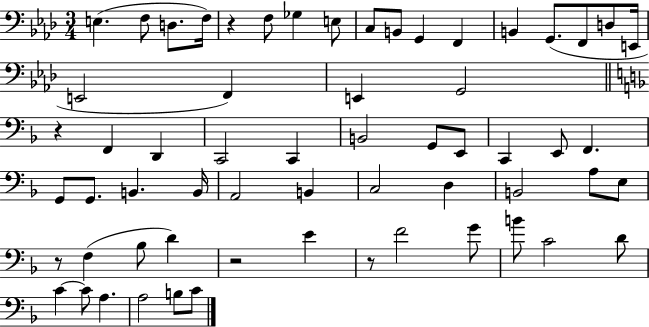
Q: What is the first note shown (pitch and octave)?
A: E3